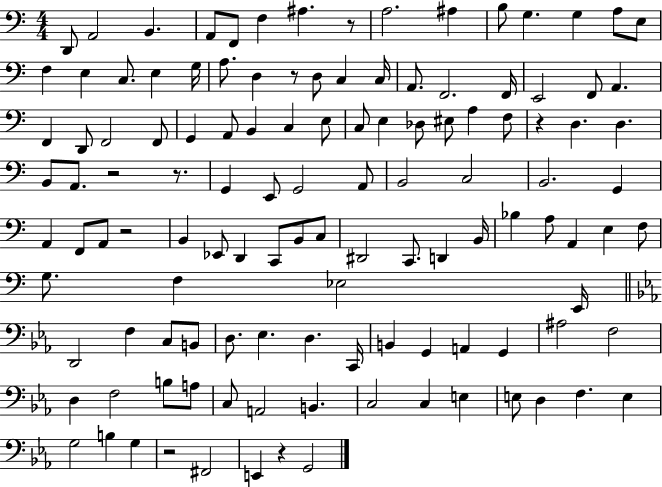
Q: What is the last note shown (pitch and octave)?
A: G2